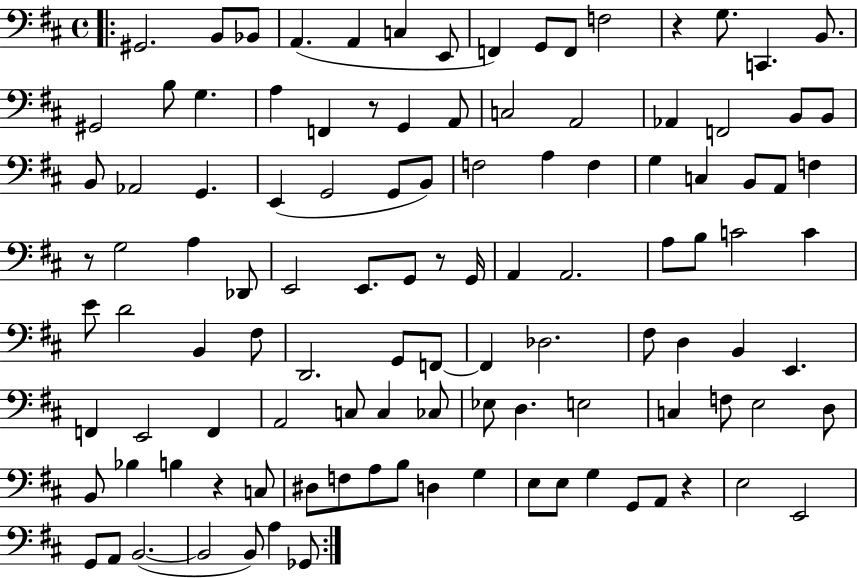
{
  \clef bass
  \time 4/4
  \defaultTimeSignature
  \key d \major
  \repeat volta 2 { \bar ".|:" gis,2. b,8 bes,8 | a,4.( a,4 c4 e,8 | f,4) g,8 f,8 f2 | r4 g8. c,4. b,8. | \break gis,2 b8 g4. | a4 f,4 r8 g,4 a,8 | c2 a,2 | aes,4 f,2 b,8 b,8 | \break b,8 aes,2 g,4. | e,4( g,2 g,8 b,8) | f2 a4 f4 | g4 c4 b,8 a,8 f4 | \break r8 g2 a4 des,8 | e,2 e,8. g,8 r8 g,16 | a,4 a,2. | a8 b8 c'2 c'4 | \break e'8 d'2 b,4 fis8 | d,2. g,8 f,8~ | f,4 des2. | fis8 d4 b,4 e,4. | \break f,4 e,2 f,4 | a,2 c8 c4 ces8 | ees8 d4. e2 | c4 f8 e2 d8 | \break b,8 bes4 b4 r4 c8 | dis8 f8 a8 b8 d4 g4 | e8 e8 g4 g,8 a,8 r4 | e2 e,2 | \break g,8 a,8 b,2.~( | b,2 b,8) a4 ges,8 | }
}